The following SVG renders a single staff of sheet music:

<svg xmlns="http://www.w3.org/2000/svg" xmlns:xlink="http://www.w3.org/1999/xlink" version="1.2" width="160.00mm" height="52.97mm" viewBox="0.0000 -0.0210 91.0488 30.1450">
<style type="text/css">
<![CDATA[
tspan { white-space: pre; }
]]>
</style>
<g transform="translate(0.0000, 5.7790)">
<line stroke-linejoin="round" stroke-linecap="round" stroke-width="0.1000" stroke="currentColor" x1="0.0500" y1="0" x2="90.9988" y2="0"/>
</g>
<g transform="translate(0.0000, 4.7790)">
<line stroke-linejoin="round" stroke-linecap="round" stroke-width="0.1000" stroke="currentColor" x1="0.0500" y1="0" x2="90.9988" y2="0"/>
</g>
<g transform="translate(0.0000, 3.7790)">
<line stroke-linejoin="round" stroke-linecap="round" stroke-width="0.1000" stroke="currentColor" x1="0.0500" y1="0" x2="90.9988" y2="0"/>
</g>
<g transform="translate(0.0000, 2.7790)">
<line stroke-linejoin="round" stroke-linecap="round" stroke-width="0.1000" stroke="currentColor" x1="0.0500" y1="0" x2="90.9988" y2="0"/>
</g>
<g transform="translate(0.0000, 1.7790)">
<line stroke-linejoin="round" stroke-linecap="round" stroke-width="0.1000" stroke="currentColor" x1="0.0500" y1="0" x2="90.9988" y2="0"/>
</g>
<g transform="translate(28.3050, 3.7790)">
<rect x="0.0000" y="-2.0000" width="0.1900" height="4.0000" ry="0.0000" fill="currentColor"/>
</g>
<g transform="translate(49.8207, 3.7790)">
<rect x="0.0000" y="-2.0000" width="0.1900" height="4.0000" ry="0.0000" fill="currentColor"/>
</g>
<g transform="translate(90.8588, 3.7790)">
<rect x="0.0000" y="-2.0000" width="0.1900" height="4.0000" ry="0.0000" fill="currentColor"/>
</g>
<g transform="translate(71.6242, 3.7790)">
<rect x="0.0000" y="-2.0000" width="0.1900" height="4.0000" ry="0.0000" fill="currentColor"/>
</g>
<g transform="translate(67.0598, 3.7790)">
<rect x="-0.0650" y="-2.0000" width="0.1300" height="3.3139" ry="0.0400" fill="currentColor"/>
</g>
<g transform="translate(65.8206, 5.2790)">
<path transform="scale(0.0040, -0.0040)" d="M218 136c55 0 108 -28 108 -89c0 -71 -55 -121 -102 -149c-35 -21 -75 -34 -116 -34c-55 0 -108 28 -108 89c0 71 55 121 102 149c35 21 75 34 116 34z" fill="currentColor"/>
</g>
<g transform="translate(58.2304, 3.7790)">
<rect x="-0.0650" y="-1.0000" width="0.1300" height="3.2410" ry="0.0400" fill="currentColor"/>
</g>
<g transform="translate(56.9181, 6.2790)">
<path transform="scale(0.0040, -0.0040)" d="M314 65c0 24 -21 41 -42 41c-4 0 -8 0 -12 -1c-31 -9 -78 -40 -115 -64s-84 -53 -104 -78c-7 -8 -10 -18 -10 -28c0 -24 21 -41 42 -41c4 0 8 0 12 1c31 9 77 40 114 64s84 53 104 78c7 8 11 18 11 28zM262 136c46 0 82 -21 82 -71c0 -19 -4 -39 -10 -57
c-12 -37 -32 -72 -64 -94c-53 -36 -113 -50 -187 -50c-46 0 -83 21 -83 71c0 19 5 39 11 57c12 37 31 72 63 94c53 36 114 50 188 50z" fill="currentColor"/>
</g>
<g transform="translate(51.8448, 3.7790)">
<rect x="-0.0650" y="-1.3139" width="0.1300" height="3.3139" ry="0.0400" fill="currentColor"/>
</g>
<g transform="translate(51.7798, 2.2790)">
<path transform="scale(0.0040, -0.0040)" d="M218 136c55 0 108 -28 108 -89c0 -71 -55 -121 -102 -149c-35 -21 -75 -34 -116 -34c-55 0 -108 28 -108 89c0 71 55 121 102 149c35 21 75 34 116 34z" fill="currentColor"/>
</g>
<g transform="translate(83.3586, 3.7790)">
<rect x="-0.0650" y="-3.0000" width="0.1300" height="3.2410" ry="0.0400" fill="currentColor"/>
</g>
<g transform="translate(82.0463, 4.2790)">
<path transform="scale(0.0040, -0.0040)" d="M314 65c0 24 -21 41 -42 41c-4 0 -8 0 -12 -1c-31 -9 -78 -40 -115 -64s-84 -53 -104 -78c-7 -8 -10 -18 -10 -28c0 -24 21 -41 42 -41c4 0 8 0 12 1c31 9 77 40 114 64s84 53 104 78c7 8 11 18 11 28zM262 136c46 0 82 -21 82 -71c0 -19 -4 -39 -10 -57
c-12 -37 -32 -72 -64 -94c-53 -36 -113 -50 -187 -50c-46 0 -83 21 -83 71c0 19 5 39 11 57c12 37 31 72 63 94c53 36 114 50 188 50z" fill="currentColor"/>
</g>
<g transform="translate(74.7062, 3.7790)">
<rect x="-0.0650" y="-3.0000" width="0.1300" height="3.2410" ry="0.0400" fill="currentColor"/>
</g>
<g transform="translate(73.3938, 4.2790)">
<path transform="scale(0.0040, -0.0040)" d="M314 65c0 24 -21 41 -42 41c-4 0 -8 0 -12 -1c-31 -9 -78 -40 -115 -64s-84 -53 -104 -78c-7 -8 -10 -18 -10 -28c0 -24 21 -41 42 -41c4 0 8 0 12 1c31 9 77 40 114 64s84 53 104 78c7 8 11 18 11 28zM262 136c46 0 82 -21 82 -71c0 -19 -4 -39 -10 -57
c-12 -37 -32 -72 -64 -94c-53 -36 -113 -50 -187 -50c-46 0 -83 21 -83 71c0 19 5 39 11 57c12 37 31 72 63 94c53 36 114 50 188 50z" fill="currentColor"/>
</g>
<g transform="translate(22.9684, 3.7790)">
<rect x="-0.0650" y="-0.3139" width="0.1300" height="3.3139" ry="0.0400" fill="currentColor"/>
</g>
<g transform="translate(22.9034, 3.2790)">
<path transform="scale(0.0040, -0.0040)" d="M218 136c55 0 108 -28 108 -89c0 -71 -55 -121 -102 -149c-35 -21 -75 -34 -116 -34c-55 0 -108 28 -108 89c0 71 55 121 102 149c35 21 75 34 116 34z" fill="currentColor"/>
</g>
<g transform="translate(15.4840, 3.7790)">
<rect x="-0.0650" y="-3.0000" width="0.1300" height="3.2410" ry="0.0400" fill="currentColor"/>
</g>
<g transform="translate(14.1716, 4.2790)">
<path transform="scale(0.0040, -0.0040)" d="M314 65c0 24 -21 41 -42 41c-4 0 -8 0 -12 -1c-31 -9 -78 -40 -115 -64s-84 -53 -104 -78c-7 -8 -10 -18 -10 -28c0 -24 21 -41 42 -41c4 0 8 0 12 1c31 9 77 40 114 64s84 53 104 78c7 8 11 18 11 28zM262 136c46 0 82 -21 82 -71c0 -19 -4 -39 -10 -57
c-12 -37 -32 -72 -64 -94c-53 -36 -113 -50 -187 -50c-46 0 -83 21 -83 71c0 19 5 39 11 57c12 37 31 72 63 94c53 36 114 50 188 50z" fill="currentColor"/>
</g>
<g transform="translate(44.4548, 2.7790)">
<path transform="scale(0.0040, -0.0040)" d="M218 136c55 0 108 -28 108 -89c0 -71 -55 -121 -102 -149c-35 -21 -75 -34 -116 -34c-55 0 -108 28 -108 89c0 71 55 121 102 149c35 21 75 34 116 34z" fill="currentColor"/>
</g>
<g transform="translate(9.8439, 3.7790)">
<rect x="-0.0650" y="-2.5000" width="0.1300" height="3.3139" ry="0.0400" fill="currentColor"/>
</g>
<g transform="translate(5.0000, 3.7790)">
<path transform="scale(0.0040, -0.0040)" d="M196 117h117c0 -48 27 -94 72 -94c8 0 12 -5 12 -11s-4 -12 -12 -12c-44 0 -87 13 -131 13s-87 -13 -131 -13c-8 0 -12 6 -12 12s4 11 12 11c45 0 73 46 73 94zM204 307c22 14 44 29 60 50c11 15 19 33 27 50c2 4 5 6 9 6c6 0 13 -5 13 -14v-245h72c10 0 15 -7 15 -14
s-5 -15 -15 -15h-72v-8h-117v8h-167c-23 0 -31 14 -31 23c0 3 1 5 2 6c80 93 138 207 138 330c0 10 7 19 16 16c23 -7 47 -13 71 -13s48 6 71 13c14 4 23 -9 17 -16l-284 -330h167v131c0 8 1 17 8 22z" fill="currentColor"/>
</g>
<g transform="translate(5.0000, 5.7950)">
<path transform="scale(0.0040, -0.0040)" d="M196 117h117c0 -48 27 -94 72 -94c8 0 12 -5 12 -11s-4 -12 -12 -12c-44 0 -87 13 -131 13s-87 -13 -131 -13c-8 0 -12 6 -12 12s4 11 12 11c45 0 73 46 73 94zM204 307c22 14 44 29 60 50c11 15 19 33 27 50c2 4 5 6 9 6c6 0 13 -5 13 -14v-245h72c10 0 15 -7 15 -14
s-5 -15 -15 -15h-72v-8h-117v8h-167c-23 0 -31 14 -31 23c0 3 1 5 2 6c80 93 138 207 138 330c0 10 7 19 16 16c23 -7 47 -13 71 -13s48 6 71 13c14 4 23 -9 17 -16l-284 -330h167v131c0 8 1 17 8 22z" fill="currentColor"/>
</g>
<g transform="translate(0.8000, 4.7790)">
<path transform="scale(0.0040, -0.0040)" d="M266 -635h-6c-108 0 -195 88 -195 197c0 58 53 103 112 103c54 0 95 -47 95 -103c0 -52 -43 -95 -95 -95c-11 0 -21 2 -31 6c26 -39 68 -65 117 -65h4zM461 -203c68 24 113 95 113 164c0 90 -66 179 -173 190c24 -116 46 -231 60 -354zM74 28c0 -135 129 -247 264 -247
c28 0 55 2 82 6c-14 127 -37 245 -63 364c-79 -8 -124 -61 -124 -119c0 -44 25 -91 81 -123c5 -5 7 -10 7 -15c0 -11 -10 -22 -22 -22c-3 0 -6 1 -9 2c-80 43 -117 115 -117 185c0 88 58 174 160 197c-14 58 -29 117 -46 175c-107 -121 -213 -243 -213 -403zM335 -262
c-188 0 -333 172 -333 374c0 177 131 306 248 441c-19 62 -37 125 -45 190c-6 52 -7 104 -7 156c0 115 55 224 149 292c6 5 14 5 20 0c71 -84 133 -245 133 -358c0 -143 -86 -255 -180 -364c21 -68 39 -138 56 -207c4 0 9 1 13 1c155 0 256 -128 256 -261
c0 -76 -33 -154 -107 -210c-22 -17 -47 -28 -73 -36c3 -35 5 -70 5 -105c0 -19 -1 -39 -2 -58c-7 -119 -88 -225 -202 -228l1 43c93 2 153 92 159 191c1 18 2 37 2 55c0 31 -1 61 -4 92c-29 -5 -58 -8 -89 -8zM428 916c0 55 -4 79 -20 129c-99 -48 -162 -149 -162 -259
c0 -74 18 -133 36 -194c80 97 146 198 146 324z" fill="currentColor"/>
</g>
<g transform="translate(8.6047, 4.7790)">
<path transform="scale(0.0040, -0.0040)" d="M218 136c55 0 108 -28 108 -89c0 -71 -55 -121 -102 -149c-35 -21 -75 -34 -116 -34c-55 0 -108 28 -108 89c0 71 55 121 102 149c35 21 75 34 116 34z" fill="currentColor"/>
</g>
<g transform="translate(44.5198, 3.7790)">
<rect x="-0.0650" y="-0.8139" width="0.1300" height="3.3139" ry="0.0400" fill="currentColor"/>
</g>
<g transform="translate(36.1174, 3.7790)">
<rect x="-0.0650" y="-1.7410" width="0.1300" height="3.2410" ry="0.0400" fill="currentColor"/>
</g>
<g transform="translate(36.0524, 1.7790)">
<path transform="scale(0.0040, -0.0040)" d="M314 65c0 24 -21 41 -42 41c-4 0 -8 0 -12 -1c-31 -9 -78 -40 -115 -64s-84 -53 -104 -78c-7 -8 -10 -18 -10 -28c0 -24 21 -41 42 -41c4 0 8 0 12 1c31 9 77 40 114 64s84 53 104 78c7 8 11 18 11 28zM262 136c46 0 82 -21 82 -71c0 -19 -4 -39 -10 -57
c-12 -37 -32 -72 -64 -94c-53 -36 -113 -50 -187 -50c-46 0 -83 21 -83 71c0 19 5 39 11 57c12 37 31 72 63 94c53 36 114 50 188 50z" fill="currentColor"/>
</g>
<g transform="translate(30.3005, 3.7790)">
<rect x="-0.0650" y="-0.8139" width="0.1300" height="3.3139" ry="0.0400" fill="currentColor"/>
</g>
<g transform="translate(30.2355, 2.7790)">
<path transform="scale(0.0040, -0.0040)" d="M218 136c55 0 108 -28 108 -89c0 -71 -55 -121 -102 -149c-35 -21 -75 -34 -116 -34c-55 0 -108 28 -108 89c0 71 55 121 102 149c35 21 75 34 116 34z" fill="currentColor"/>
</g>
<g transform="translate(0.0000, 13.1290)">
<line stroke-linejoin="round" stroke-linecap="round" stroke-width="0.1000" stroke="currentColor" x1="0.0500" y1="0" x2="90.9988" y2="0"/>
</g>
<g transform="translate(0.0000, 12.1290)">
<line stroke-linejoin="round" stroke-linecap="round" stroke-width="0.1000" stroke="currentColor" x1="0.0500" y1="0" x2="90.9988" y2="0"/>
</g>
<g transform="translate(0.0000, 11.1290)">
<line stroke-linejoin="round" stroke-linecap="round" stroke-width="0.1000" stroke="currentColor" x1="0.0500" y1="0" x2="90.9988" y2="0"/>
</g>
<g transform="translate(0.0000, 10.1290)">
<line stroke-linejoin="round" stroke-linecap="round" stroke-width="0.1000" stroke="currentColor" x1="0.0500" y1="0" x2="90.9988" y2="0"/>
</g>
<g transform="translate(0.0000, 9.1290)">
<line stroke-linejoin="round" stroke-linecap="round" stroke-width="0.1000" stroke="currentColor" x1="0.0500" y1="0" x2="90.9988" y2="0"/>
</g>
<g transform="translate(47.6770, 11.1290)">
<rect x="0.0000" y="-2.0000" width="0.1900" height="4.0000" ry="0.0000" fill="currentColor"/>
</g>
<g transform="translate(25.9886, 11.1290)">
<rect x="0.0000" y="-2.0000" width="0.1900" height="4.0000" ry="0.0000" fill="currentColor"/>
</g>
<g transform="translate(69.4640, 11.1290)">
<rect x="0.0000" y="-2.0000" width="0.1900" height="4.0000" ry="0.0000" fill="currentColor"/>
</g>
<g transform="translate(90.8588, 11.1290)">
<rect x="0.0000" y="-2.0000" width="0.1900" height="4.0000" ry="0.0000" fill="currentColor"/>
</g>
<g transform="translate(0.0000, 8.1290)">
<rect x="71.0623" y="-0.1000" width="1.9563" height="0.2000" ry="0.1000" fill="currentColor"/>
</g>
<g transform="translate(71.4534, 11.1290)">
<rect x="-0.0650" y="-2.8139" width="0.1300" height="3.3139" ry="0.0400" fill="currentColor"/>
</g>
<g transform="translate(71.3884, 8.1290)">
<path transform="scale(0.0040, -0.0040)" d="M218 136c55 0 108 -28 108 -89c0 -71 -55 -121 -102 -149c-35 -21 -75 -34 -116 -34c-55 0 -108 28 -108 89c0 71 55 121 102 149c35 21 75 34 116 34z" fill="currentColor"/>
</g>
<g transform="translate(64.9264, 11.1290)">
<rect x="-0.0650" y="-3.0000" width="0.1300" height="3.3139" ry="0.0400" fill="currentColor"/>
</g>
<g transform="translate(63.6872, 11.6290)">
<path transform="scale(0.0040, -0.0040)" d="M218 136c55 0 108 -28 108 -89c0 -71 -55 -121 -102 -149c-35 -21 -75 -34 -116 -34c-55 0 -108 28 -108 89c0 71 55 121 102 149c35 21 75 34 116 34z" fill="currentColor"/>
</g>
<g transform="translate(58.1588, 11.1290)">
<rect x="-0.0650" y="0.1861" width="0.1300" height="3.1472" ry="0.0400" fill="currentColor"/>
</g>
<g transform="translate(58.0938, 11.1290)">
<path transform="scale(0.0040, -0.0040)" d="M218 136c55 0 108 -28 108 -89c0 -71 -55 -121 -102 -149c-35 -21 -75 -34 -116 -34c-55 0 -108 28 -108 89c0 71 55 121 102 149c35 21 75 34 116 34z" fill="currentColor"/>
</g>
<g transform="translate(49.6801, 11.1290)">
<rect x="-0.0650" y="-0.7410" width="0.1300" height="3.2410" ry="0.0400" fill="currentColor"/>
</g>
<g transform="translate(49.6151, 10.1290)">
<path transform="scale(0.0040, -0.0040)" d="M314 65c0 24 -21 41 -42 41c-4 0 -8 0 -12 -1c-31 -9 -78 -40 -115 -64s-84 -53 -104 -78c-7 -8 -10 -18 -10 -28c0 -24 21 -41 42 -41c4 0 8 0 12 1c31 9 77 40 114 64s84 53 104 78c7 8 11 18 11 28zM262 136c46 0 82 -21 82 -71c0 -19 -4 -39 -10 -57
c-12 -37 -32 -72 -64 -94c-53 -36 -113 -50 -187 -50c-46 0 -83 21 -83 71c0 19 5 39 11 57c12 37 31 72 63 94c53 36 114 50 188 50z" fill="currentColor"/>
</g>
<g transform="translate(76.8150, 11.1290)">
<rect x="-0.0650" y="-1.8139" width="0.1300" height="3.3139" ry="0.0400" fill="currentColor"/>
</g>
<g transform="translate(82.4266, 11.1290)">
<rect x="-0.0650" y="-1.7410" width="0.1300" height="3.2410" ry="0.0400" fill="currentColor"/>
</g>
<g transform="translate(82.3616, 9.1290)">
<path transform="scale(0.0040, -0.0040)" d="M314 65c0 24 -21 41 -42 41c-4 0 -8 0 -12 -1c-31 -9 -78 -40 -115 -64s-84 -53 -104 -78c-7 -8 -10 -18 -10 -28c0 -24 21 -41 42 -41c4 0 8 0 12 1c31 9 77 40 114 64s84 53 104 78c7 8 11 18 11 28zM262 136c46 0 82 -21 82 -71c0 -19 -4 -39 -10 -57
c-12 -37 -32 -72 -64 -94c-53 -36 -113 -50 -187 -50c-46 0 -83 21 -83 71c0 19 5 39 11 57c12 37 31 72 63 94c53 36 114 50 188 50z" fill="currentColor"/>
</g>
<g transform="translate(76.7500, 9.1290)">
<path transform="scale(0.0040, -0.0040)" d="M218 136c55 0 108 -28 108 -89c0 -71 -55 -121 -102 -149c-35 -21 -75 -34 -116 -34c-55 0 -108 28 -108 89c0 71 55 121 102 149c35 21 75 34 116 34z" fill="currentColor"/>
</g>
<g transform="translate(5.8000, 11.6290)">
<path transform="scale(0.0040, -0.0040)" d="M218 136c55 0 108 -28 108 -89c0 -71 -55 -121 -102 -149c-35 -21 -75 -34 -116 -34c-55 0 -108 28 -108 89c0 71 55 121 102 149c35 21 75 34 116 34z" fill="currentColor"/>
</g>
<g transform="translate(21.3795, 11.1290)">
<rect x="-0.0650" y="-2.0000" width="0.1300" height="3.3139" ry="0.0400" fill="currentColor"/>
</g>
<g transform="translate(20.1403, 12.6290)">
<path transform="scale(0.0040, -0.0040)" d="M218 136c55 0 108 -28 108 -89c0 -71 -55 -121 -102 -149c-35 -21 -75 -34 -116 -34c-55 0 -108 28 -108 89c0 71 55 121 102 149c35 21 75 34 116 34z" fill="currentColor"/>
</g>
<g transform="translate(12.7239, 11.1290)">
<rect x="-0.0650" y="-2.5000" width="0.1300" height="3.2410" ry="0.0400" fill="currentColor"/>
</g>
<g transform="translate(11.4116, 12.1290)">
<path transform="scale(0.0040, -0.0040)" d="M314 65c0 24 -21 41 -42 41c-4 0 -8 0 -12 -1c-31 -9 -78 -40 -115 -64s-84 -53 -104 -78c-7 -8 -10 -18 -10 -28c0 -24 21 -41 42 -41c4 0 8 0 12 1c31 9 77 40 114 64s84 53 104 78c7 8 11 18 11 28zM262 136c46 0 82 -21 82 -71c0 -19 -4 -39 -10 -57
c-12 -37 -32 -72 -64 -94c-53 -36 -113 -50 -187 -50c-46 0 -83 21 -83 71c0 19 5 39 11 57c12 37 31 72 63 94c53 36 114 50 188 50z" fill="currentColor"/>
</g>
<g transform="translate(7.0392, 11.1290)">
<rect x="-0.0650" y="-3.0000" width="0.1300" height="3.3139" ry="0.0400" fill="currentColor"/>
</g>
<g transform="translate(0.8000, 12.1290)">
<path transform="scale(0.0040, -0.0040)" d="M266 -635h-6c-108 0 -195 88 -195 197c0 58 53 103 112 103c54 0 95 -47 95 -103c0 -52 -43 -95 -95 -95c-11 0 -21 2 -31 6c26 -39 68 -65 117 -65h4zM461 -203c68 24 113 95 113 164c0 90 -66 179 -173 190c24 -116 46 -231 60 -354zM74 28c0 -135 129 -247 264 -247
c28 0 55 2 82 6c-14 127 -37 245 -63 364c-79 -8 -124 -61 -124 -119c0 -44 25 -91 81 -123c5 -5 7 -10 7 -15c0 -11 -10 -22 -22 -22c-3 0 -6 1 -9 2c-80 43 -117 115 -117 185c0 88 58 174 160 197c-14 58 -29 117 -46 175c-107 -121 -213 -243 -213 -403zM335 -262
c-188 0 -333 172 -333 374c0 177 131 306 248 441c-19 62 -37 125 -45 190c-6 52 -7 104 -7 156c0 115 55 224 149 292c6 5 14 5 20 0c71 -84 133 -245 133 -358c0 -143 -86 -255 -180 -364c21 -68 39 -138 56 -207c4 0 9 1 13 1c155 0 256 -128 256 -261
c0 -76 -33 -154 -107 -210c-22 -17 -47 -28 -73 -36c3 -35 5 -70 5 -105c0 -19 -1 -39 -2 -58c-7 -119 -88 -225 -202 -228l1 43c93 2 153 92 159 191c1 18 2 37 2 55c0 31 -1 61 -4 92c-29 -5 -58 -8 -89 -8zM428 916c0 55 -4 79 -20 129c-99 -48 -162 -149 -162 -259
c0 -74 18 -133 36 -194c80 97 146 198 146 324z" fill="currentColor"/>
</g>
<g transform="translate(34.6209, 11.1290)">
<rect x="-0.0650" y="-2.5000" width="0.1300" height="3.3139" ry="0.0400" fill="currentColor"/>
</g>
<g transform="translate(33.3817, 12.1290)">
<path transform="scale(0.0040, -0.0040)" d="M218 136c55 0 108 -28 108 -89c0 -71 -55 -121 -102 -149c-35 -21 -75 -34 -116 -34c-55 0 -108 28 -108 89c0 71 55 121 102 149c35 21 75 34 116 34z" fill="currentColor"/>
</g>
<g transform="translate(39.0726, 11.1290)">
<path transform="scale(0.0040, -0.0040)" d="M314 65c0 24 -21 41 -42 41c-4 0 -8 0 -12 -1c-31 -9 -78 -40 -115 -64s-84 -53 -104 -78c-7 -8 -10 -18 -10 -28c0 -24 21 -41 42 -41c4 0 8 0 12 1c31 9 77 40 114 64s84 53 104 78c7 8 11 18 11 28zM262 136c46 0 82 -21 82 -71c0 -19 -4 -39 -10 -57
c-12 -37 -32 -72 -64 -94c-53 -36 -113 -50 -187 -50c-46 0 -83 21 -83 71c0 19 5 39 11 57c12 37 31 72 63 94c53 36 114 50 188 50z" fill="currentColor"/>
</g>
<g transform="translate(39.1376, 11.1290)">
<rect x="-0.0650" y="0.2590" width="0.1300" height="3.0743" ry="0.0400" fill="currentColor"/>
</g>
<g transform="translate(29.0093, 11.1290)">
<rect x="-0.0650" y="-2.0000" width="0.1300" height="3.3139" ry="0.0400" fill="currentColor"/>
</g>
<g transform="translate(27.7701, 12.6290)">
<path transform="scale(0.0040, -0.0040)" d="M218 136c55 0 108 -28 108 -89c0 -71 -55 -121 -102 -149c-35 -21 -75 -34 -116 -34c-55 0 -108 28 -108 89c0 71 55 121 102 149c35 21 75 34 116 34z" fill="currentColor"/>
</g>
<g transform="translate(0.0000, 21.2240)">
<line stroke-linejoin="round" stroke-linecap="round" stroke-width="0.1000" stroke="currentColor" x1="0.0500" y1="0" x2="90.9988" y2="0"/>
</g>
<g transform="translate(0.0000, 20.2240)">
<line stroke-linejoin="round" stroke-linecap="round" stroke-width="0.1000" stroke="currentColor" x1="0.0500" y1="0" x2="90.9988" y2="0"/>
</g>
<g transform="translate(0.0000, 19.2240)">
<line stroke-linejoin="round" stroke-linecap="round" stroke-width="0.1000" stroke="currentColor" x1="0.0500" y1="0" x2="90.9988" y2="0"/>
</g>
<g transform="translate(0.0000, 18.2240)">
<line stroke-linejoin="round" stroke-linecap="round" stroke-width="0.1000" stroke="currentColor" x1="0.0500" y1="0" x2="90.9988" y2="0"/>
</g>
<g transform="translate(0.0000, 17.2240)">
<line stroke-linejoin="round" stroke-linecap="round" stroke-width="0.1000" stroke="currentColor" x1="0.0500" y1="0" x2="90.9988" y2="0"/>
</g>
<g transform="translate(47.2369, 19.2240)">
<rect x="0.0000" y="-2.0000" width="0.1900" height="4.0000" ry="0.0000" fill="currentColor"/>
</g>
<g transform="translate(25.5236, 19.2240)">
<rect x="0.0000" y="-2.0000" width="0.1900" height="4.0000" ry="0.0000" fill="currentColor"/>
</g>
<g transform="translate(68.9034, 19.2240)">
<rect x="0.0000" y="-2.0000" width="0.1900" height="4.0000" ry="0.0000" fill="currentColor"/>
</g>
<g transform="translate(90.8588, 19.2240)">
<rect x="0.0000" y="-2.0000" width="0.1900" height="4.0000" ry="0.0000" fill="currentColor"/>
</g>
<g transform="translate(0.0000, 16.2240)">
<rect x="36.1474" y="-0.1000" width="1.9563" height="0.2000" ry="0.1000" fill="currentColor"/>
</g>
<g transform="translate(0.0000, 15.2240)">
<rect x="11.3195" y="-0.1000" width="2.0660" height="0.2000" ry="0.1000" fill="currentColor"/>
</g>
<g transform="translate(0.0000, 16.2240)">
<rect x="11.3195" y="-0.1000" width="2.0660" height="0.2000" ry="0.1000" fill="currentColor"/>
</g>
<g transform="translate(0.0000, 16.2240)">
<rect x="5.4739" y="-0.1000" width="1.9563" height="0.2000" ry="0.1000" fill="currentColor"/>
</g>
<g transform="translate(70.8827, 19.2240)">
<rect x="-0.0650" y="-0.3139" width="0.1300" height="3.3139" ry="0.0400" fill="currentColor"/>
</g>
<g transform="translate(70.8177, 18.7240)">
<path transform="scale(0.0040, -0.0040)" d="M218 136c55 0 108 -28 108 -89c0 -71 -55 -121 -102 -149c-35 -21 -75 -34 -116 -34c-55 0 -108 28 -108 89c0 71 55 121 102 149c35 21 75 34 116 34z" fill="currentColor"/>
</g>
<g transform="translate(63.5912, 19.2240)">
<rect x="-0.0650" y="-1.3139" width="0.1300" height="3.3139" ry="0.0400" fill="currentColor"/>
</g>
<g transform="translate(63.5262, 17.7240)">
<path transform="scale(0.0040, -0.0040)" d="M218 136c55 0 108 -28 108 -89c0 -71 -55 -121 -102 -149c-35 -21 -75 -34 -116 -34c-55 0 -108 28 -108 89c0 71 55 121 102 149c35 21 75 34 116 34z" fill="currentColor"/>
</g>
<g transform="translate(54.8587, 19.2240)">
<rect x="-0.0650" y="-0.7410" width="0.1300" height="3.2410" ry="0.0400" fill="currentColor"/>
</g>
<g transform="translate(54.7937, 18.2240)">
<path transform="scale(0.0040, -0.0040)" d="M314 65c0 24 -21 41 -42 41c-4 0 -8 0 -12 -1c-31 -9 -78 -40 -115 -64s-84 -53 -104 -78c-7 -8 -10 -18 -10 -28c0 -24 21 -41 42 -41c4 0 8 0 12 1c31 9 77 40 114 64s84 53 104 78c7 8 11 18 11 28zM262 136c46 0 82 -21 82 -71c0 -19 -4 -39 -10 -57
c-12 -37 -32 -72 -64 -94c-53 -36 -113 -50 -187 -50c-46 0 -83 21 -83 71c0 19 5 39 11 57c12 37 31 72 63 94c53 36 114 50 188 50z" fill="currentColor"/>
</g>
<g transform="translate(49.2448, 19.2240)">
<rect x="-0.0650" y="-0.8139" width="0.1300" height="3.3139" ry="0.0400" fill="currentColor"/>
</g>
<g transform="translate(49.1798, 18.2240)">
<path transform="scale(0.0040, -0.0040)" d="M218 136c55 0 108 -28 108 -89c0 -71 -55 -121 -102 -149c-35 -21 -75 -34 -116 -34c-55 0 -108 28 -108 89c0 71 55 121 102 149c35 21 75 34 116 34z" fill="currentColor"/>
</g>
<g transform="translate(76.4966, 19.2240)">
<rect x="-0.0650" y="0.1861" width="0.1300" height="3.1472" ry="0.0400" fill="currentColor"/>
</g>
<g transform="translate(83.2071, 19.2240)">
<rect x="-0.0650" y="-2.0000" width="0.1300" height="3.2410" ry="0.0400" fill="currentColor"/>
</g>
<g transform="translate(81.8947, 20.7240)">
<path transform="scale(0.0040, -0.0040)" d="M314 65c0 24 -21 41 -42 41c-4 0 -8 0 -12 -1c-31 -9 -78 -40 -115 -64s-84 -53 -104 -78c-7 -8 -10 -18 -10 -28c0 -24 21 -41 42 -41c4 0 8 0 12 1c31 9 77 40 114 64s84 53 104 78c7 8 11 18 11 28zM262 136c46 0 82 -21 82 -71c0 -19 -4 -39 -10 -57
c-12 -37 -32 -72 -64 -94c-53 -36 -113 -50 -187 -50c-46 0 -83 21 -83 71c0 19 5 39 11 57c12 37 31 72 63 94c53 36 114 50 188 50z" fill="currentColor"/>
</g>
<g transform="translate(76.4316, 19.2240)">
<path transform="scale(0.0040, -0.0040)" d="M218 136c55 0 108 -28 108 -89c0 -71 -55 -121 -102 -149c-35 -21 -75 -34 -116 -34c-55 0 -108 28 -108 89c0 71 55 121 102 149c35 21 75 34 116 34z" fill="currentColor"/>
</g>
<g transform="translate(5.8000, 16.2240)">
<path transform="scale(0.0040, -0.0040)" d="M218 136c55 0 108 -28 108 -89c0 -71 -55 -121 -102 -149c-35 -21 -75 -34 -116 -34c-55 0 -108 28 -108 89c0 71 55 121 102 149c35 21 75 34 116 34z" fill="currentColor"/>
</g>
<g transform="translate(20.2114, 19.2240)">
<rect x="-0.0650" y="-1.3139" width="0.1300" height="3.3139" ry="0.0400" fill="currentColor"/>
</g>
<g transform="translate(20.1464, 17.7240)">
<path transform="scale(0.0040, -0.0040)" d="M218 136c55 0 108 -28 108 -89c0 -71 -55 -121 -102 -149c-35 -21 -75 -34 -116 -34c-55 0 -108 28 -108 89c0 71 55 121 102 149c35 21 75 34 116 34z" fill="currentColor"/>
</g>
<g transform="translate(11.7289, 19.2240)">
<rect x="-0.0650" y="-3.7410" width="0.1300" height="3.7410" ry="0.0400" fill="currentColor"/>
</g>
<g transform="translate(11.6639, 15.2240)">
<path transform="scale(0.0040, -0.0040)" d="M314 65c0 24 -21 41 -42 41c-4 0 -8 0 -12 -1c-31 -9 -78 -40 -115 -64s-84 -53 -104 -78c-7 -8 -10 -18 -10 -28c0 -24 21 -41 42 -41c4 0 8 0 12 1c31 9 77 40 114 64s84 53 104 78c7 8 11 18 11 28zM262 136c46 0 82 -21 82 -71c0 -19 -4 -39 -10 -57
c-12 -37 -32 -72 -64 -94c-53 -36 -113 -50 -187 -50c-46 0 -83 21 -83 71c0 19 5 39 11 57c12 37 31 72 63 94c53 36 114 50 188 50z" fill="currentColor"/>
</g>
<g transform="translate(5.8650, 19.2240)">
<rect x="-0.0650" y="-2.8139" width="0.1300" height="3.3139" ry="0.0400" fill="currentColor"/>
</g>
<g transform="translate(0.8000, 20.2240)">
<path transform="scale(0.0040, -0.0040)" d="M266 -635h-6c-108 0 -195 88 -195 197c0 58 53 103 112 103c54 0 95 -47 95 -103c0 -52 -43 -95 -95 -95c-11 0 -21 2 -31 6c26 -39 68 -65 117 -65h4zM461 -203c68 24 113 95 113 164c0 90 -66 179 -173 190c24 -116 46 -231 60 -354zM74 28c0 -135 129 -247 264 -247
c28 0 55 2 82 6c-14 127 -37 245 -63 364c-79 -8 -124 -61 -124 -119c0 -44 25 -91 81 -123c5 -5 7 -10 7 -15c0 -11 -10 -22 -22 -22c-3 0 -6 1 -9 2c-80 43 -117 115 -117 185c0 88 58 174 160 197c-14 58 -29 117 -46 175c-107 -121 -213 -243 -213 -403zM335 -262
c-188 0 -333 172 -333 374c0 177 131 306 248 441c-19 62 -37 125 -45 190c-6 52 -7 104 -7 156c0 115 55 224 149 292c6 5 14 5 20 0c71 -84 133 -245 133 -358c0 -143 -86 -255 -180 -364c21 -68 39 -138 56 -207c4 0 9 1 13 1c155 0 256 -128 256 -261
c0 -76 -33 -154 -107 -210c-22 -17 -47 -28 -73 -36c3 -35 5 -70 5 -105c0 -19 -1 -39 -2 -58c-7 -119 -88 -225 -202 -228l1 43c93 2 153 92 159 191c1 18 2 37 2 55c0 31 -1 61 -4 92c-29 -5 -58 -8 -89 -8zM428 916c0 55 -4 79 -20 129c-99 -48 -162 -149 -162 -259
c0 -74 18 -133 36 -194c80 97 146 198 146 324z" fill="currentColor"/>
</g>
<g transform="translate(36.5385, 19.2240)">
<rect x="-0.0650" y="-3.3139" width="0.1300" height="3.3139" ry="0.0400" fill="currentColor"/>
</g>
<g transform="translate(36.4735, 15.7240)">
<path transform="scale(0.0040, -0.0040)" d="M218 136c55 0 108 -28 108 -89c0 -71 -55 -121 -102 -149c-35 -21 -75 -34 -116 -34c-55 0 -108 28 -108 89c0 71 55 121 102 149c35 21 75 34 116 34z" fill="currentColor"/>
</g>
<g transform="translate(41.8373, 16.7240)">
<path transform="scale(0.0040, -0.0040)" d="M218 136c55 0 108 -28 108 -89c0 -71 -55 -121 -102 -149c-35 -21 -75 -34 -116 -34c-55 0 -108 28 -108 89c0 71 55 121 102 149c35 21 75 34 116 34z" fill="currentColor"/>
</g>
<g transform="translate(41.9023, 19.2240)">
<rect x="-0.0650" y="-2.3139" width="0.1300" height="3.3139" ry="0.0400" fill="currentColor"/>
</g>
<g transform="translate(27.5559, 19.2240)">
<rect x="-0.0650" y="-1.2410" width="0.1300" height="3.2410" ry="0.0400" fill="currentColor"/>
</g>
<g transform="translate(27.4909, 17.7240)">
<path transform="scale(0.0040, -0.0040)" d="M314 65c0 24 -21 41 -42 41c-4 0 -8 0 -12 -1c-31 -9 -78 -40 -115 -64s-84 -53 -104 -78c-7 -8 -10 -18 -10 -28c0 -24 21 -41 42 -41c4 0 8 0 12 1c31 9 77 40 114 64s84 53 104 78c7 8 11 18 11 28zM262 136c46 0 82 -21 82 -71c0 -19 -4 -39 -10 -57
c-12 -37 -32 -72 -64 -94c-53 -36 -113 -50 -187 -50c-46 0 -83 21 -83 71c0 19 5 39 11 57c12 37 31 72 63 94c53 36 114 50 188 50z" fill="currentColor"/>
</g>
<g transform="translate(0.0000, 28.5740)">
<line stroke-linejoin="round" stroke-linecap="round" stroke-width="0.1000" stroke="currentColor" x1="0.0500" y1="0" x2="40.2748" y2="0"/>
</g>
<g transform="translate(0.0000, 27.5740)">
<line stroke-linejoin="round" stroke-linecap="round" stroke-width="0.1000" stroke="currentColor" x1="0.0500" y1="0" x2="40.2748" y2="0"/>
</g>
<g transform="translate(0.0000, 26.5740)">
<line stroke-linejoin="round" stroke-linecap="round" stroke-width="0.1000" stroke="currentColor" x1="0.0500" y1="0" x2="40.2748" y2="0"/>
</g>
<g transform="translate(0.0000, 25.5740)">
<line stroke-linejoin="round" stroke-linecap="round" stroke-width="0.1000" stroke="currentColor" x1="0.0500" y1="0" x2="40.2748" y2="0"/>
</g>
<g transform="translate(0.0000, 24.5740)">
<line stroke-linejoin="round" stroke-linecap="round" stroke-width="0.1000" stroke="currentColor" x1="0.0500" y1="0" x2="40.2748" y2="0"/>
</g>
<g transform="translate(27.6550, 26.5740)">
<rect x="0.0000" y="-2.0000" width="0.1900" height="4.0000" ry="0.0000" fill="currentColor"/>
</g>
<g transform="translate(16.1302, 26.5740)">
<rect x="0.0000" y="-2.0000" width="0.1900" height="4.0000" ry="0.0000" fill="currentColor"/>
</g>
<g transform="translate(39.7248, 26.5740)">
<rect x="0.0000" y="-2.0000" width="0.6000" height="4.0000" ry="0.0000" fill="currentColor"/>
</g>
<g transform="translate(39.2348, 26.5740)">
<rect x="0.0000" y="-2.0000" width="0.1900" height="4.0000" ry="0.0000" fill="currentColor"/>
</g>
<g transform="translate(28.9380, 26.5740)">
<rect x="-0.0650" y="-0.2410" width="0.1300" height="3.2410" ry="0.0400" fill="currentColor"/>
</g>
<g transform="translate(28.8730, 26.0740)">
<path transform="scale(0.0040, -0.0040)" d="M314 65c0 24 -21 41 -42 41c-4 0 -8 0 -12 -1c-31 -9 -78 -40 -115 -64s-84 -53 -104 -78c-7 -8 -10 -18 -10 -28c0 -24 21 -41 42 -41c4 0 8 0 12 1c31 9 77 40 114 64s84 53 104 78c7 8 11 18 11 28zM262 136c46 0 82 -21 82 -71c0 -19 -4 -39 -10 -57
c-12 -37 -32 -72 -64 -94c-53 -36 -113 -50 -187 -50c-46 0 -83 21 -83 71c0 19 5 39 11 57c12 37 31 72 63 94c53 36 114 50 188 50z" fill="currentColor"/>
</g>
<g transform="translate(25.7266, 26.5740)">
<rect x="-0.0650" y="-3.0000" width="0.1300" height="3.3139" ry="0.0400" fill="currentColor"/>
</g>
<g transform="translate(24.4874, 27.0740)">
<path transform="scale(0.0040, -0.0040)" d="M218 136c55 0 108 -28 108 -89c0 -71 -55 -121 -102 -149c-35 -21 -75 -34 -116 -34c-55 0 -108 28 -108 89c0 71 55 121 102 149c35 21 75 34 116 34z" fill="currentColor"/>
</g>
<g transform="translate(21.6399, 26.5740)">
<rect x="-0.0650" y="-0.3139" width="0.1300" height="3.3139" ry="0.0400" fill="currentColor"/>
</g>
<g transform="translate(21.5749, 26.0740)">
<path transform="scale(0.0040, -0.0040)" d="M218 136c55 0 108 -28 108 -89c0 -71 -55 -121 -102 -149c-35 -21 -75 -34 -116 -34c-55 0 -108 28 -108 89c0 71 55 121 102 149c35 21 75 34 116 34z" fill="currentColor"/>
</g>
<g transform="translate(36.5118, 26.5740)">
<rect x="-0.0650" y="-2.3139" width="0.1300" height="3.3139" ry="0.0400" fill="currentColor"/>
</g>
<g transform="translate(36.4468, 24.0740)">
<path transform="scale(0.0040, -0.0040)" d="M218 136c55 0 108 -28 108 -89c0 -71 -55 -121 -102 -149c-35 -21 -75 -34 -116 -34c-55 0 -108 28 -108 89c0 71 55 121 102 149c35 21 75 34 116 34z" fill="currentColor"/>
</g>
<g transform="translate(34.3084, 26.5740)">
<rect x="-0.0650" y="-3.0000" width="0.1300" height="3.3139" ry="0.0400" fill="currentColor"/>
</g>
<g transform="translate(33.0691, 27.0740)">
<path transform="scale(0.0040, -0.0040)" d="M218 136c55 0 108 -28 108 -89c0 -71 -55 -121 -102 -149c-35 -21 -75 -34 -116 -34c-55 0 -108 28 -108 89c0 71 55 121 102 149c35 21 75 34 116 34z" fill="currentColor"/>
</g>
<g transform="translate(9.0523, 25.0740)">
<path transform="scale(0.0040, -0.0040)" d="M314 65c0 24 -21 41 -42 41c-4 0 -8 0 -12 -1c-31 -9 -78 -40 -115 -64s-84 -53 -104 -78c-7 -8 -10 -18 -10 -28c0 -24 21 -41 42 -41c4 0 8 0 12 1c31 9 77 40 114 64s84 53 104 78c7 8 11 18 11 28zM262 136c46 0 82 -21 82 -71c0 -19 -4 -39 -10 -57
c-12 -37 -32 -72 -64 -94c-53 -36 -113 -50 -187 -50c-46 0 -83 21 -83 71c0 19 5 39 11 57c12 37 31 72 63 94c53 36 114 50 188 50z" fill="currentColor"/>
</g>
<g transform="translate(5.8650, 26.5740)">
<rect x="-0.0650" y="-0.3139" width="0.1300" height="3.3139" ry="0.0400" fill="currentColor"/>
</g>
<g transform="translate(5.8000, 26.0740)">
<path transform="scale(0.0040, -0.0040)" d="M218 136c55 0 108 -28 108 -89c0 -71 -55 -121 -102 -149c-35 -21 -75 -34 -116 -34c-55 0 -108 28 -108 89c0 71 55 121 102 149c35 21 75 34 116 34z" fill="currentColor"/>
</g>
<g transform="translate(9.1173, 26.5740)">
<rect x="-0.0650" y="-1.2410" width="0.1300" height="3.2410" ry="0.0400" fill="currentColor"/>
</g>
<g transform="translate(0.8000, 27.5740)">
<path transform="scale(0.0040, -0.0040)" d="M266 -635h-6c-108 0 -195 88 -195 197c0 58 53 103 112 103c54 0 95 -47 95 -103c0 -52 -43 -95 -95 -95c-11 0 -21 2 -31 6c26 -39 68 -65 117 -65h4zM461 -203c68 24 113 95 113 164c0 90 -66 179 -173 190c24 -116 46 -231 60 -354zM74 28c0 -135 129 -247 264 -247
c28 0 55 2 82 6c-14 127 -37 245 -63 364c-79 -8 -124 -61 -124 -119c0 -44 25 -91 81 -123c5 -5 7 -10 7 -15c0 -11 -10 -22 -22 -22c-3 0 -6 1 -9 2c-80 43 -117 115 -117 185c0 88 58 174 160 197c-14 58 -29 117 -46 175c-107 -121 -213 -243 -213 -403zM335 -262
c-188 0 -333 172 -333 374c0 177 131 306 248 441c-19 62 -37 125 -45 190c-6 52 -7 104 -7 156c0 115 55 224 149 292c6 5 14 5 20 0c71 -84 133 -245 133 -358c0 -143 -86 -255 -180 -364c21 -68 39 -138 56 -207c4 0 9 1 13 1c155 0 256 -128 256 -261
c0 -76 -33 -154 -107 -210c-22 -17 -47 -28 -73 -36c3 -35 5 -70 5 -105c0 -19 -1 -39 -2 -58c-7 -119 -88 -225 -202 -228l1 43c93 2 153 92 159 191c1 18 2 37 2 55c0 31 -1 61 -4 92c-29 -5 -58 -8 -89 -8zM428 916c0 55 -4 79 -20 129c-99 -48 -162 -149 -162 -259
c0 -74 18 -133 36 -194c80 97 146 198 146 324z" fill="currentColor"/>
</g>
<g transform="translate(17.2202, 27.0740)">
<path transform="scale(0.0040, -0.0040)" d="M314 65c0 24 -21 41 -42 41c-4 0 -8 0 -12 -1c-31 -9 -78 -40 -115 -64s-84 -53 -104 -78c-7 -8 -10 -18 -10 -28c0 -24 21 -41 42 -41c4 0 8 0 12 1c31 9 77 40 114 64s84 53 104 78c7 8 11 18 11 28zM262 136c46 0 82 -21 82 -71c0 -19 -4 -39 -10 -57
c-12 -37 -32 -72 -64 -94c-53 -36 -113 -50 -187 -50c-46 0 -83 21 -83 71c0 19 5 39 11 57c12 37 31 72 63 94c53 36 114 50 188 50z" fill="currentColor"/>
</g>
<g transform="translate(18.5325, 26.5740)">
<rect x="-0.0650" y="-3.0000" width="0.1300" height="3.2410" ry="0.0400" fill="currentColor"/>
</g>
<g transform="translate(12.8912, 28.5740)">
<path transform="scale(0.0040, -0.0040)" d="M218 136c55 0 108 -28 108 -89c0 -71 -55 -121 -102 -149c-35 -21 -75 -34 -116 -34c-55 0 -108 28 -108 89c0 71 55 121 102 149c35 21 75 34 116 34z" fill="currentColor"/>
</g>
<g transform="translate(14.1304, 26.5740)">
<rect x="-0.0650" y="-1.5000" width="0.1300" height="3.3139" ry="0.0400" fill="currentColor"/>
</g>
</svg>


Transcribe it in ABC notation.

X:1
T:
M:4/4
L:1/8
K:C
G2 A4 c2 | d2 f4 d2 | e2 D4 F2 | A4 A4 |
A2 G4 F2 | F2 G2 B4 | d4 B2 A2 | a2 f2 f4 |
a2 c'4 e2 | e4 b2 g2 | d2 d4 e2 | c2 B2 F4 |
c2 e4 E2 | A4 c2 A2 | c4 A2 g2 |]